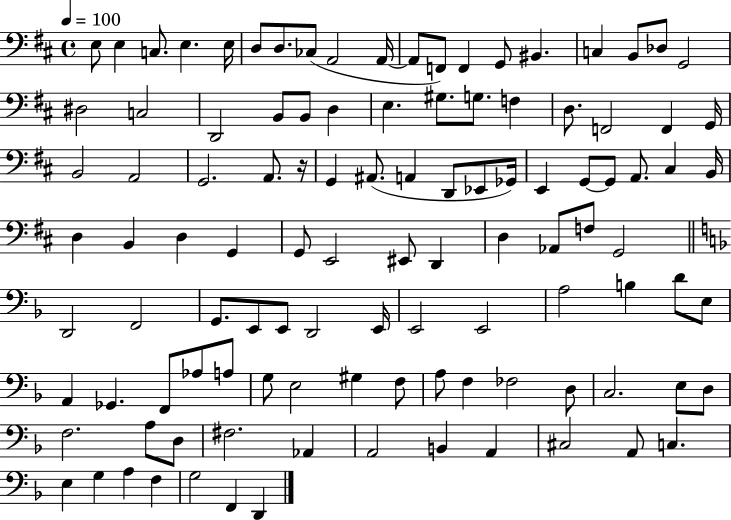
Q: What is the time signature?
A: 4/4